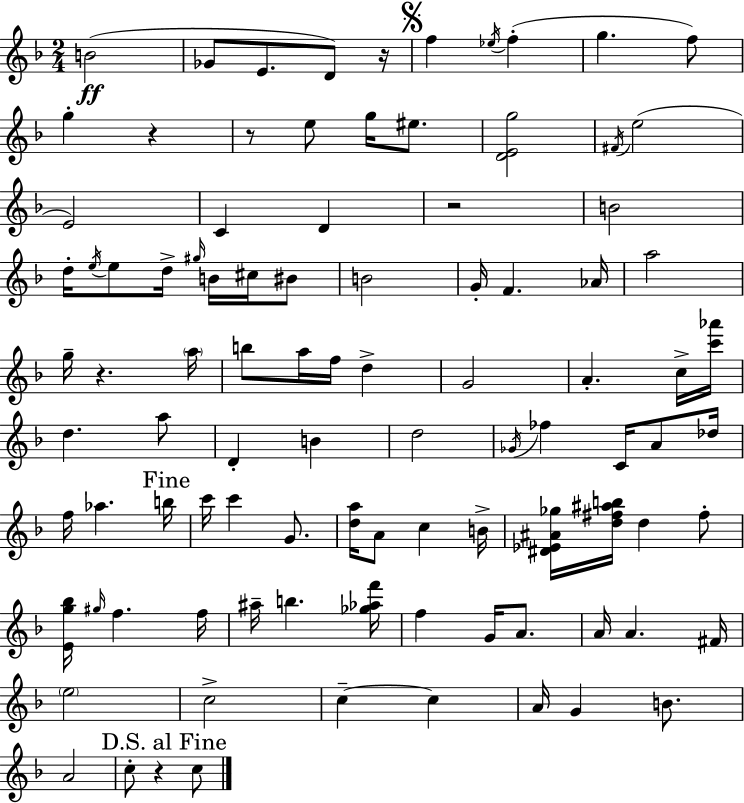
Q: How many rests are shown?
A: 6